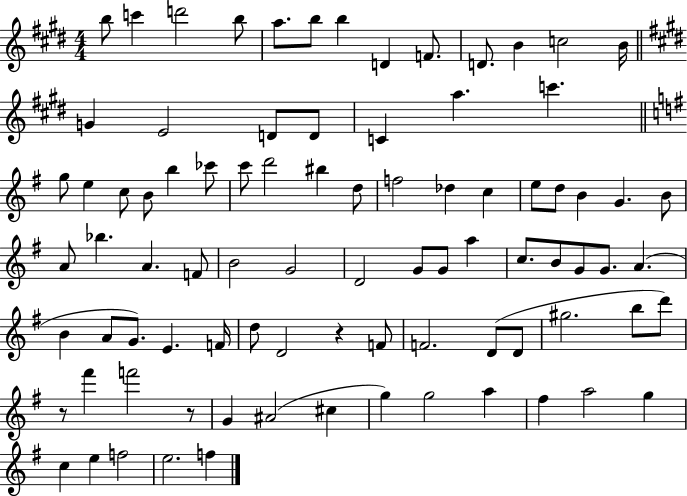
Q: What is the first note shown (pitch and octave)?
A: B5